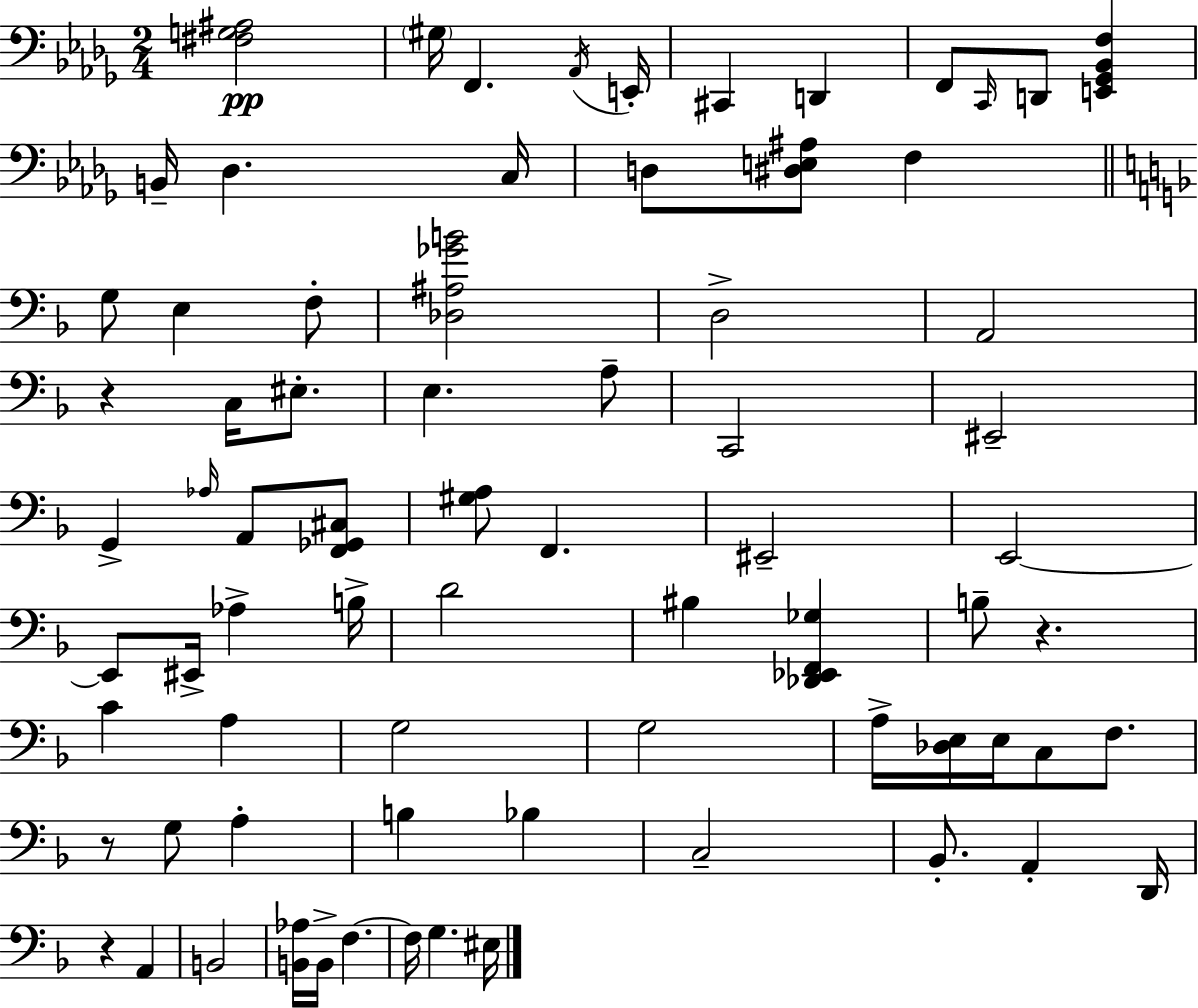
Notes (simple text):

[F#3,G3,A#3]/h G#3/s F2/q. {Ab2/s} E2/s C#2/q D2/q F2/e {C2/s} D2/e [E2,Gb2,Bb2,F3]/q B2/s Db3/q. C3/s D3/e [D#3,E3,A#3]/e F3/q G3/e E3/q F3/e [Db3,A#3,Gb4,B4]/h D3/h A2/h R/q C3/s E#3/e. E3/q. A3/e C2/h E#2/h G2/q {Ab3/s} A2/e [F2,Gb2,C#3]/e [G#3,A3]/e F2/q. E#2/h E2/h E2/e E#2/s Ab3/q B3/s D4/h B#3/q [Db2,Eb2,F2,Gb3]/q B3/e R/q. C4/q A3/q G3/h G3/h A3/s [Db3,E3]/s E3/s C3/e F3/e. R/e G3/e A3/q B3/q Bb3/q C3/h Bb2/e. A2/q D2/s R/q A2/q B2/h [B2,Ab3]/s B2/s F3/q. F3/s G3/q. E#3/s